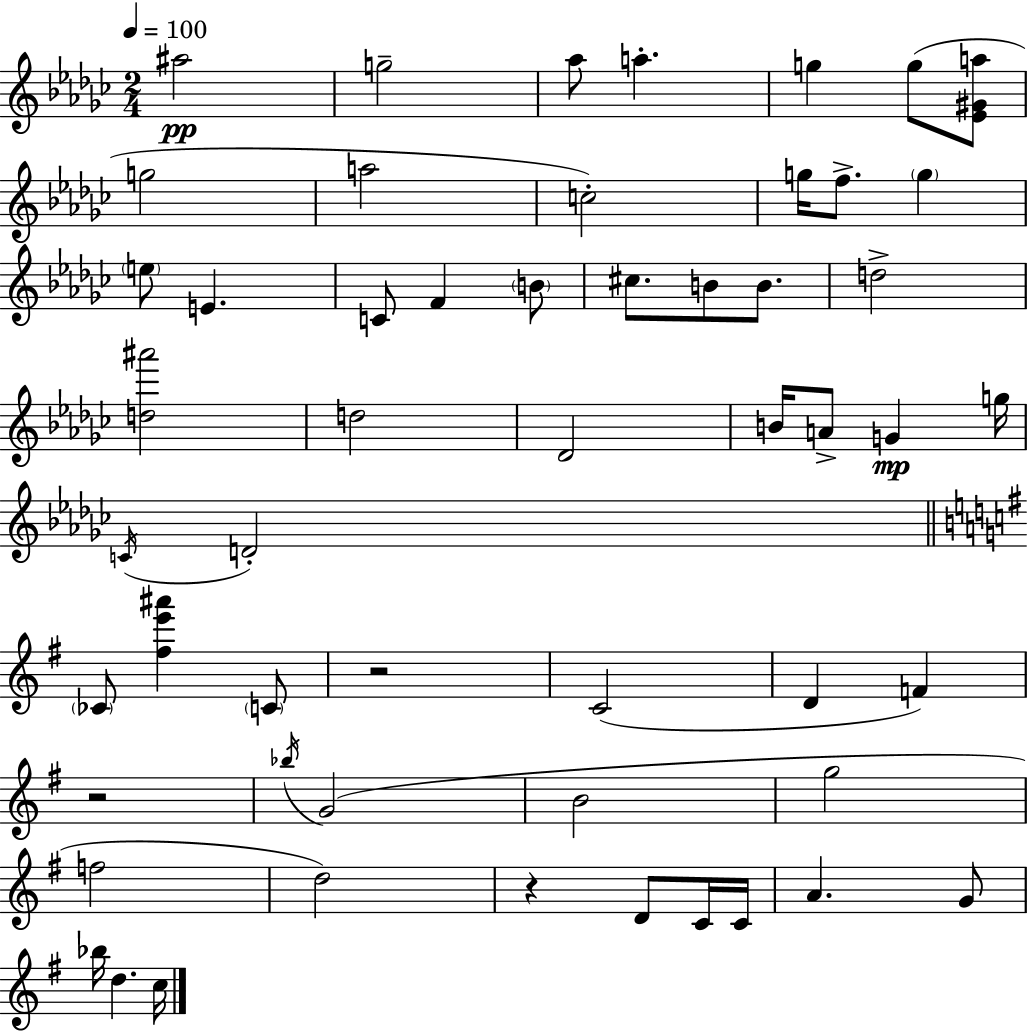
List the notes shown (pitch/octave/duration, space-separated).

A#5/h G5/h Ab5/e A5/q. G5/q G5/e [Eb4,G#4,A5]/e G5/h A5/h C5/h G5/s F5/e. G5/q E5/e E4/q. C4/e F4/q B4/e C#5/e. B4/e B4/e. D5/h [D5,A#6]/h D5/h Db4/h B4/s A4/e G4/q G5/s {C4/s} D4/h Cb4/e [F#5,E6,A#6]/q C4/e R/h C4/h D4/q F4/q R/h {Bb5/s} G4/h B4/h G5/h F5/h D5/h R/q D4/e C4/s C4/s A4/q. G4/e Bb5/s D5/q. C5/s